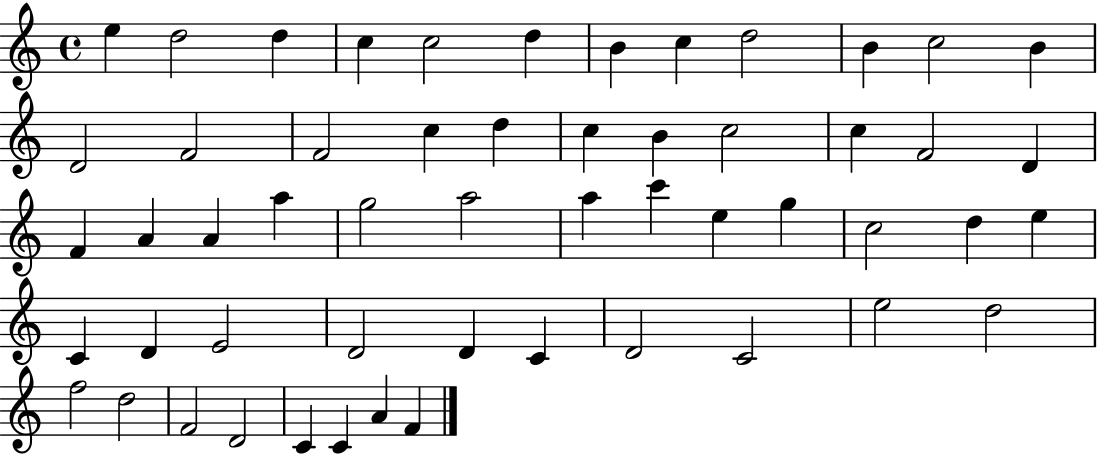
E5/q D5/h D5/q C5/q C5/h D5/q B4/q C5/q D5/h B4/q C5/h B4/q D4/h F4/h F4/h C5/q D5/q C5/q B4/q C5/h C5/q F4/h D4/q F4/q A4/q A4/q A5/q G5/h A5/h A5/q C6/q E5/q G5/q C5/h D5/q E5/q C4/q D4/q E4/h D4/h D4/q C4/q D4/h C4/h E5/h D5/h F5/h D5/h F4/h D4/h C4/q C4/q A4/q F4/q